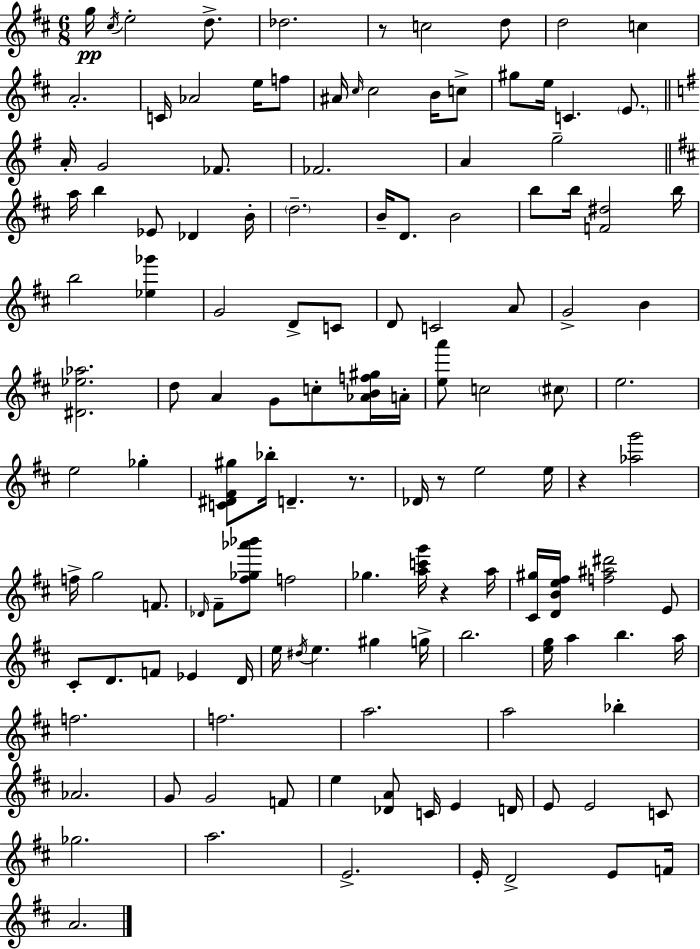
G5/s {C#5/s} E5/h D5/e. Db5/h. R/e C5/h D5/e D5/h C5/q A4/h. C4/s Ab4/h E5/s F5/e A#4/s {C#5/s} C#5/h B4/s C5/e G#5/e E5/s C4/q. E4/e. A4/s G4/h Fb4/e. Fb4/h. A4/q G5/h A5/s B5/q Eb4/e Db4/q B4/s D5/h. B4/s D4/e. B4/h B5/e B5/s [F4,D#5]/h B5/s B5/h [Eb5,Gb6]/q G4/h D4/e C4/e D4/e C4/h A4/e G4/h B4/q [D#4,Eb5,Ab5]/h. D5/e A4/q G4/e C5/e [Ab4,B4,F5,G#5]/s A4/s [E5,A6]/e C5/h C#5/e E5/h. E5/h Gb5/q [C4,D#4,F#4,G#5]/e Bb5/s D4/q. R/e. Db4/s R/e E5/h E5/s R/q [Ab5,G6]/h F5/s G5/h F4/e. {Db4/s} F#4/e [F#5,Gb5,Ab6,Bb6]/e F5/h Gb5/q. [A5,C6,G6]/s R/q A5/s [C#4,G#5]/s [D4,B4,E5,F#5]/s [F5,A#5,D#6]/h E4/e C#4/e D4/e. F4/e Eb4/q D4/s E5/s {D#5/s} E5/q. G#5/q G5/s B5/h. [E5,G5]/s A5/q B5/q. A5/s F5/h. F5/h. A5/h. A5/h Bb5/q Ab4/h. G4/e G4/h F4/e E5/q [Db4,A4]/e C4/s E4/q D4/s E4/e E4/h C4/e Gb5/h. A5/h. E4/h. E4/s D4/h E4/e F4/s A4/h.